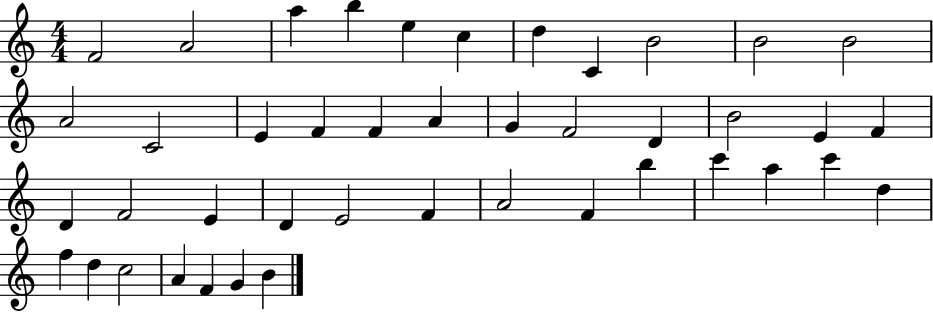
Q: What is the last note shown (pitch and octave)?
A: B4